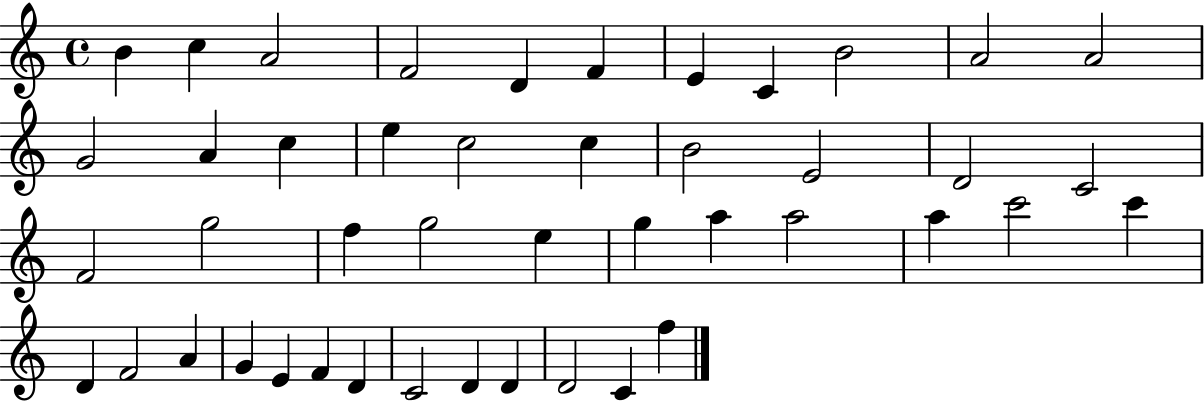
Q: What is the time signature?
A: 4/4